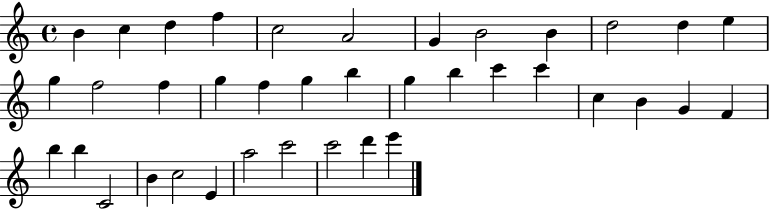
B4/q C5/q D5/q F5/q C5/h A4/h G4/q B4/h B4/q D5/h D5/q E5/q G5/q F5/h F5/q G5/q F5/q G5/q B5/q G5/q B5/q C6/q C6/q C5/q B4/q G4/q F4/q B5/q B5/q C4/h B4/q C5/h E4/q A5/h C6/h C6/h D6/q E6/q